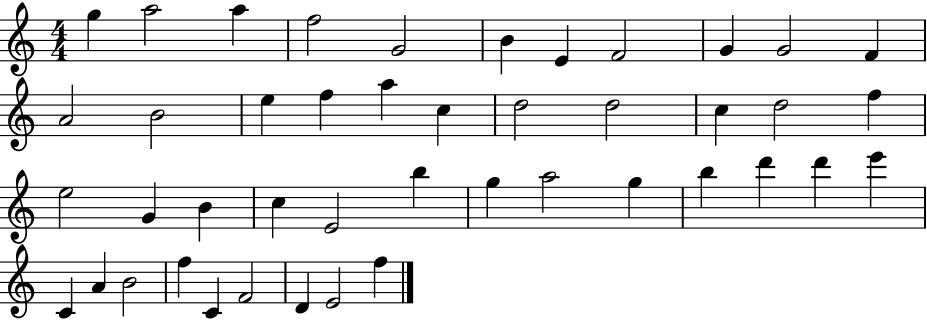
{
  \clef treble
  \numericTimeSignature
  \time 4/4
  \key c \major
  g''4 a''2 a''4 | f''2 g'2 | b'4 e'4 f'2 | g'4 g'2 f'4 | \break a'2 b'2 | e''4 f''4 a''4 c''4 | d''2 d''2 | c''4 d''2 f''4 | \break e''2 g'4 b'4 | c''4 e'2 b''4 | g''4 a''2 g''4 | b''4 d'''4 d'''4 e'''4 | \break c'4 a'4 b'2 | f''4 c'4 f'2 | d'4 e'2 f''4 | \bar "|."
}